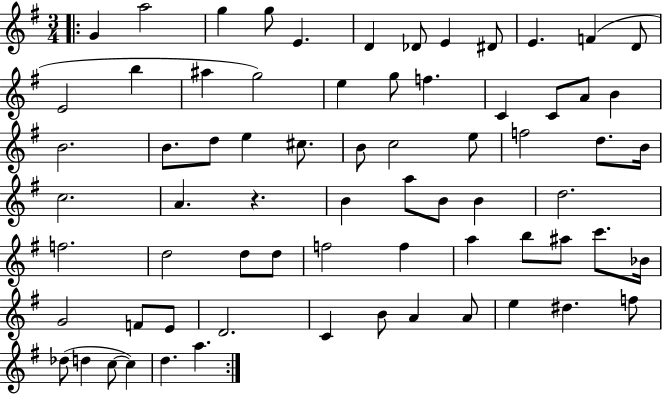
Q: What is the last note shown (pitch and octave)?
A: A5